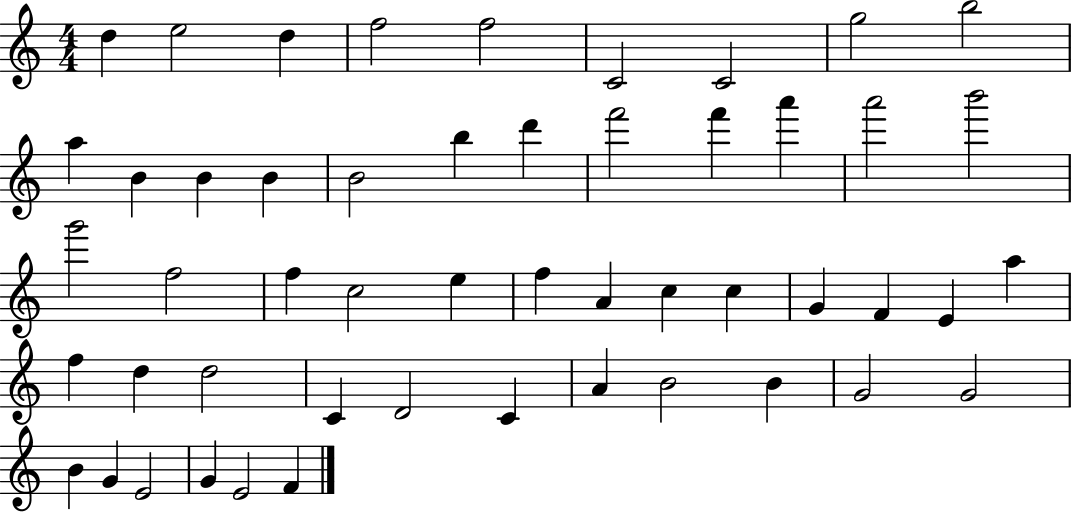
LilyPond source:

{
  \clef treble
  \numericTimeSignature
  \time 4/4
  \key c \major
  d''4 e''2 d''4 | f''2 f''2 | c'2 c'2 | g''2 b''2 | \break a''4 b'4 b'4 b'4 | b'2 b''4 d'''4 | f'''2 f'''4 a'''4 | a'''2 b'''2 | \break g'''2 f''2 | f''4 c''2 e''4 | f''4 a'4 c''4 c''4 | g'4 f'4 e'4 a''4 | \break f''4 d''4 d''2 | c'4 d'2 c'4 | a'4 b'2 b'4 | g'2 g'2 | \break b'4 g'4 e'2 | g'4 e'2 f'4 | \bar "|."
}